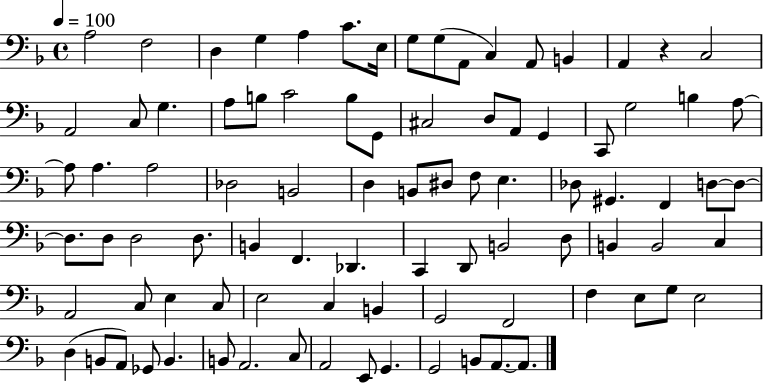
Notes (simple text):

A3/h F3/h D3/q G3/q A3/q C4/e. E3/s G3/e G3/e A2/e C3/q A2/e B2/q A2/q R/q C3/h A2/h C3/e G3/q. A3/e B3/e C4/h B3/e G2/e C#3/h D3/e A2/e G2/q C2/e G3/h B3/q A3/e A3/e A3/q. A3/h Db3/h B2/h D3/q B2/e D#3/e F3/e E3/q. Db3/e G#2/q. F2/q D3/e D3/e D3/e. D3/e D3/h D3/e. B2/q F2/q. Db2/q. C2/q D2/e B2/h D3/e B2/q B2/h C3/q A2/h C3/e E3/q C3/e E3/h C3/q B2/q G2/h F2/h F3/q E3/e G3/e E3/h D3/q B2/e A2/e Gb2/e B2/q. B2/e A2/h. C3/e A2/h E2/e G2/q. G2/h B2/e A2/e. A2/e.